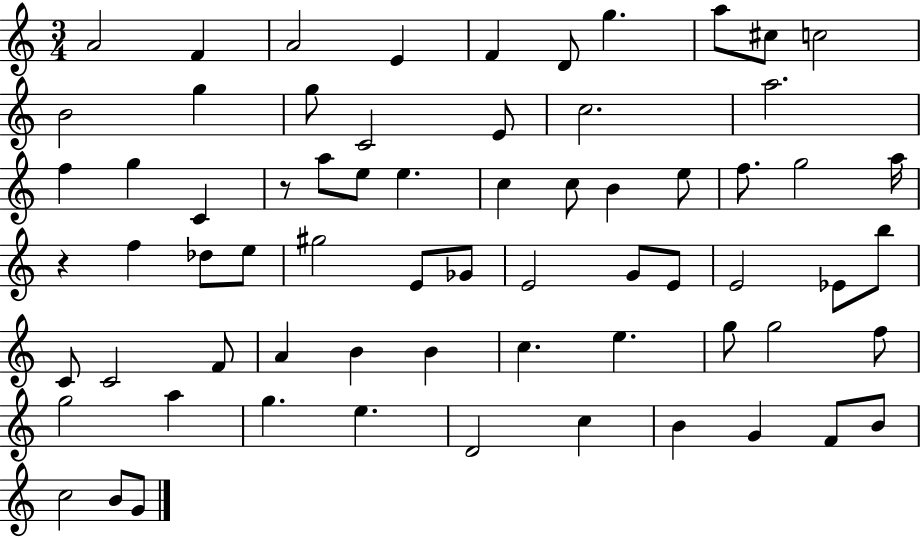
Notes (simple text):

A4/h F4/q A4/h E4/q F4/q D4/e G5/q. A5/e C#5/e C5/h B4/h G5/q G5/e C4/h E4/e C5/h. A5/h. F5/q G5/q C4/q R/e A5/e E5/e E5/q. C5/q C5/e B4/q E5/e F5/e. G5/h A5/s R/q F5/q Db5/e E5/e G#5/h E4/e Gb4/e E4/h G4/e E4/e E4/h Eb4/e B5/e C4/e C4/h F4/e A4/q B4/q B4/q C5/q. E5/q. G5/e G5/h F5/e G5/h A5/q G5/q. E5/q. D4/h C5/q B4/q G4/q F4/e B4/e C5/h B4/e G4/e